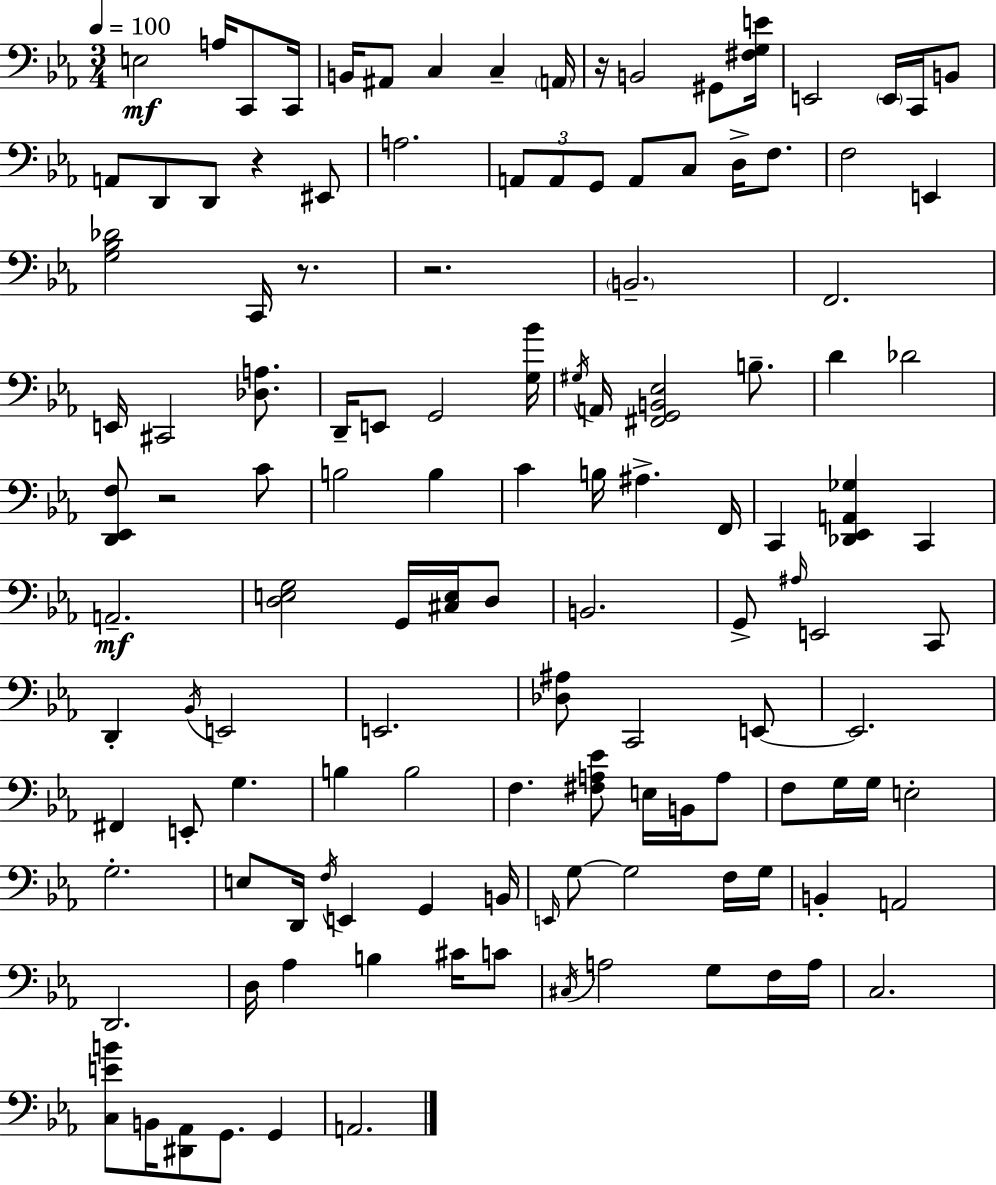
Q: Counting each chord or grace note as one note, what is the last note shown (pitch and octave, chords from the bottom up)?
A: A2